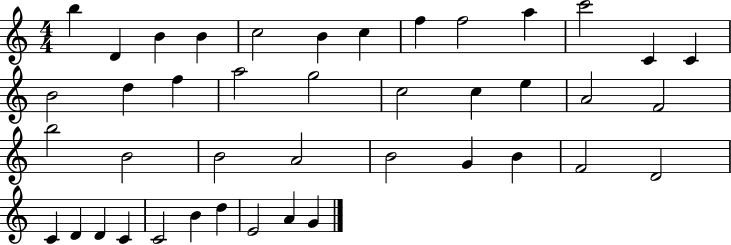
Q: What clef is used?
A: treble